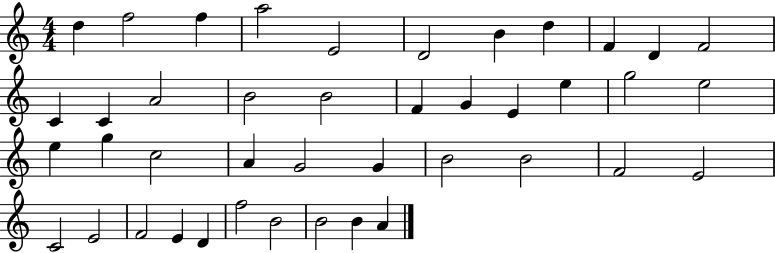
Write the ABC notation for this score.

X:1
T:
M:4/4
L:1/8
K:C
d2 f4 f2 | a4 E4 | D4 B2 d2 | F2 D2 F4 |
C2 C2 A4 | B4 B4 | F2 G2 E2 e2 | g4 e4 |
e2 g2 c4 | A2 G4 G2 | B4 B4 | F4 E4 |
C4 E4 | F4 E2 D2 | f4 B4 | B4 B2 A2 |]